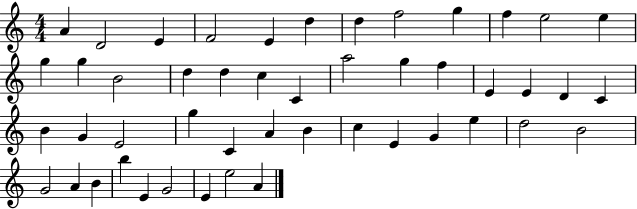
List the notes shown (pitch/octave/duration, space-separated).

A4/q D4/h E4/q F4/h E4/q D5/q D5/q F5/h G5/q F5/q E5/h E5/q G5/q G5/q B4/h D5/q D5/q C5/q C4/q A5/h G5/q F5/q E4/q E4/q D4/q C4/q B4/q G4/q E4/h G5/q C4/q A4/q B4/q C5/q E4/q G4/q E5/q D5/h B4/h G4/h A4/q B4/q B5/q E4/q G4/h E4/q E5/h A4/q